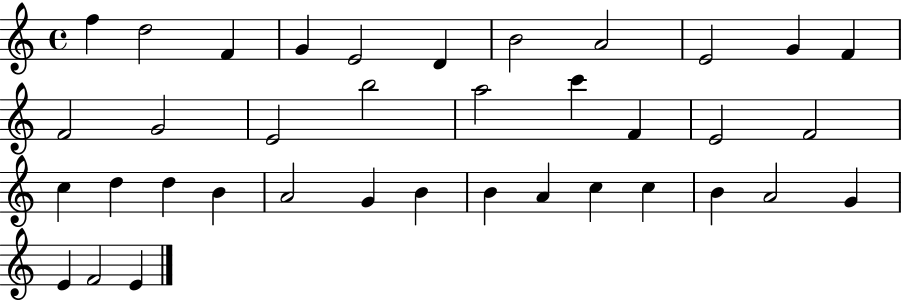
F5/q D5/h F4/q G4/q E4/h D4/q B4/h A4/h E4/h G4/q F4/q F4/h G4/h E4/h B5/h A5/h C6/q F4/q E4/h F4/h C5/q D5/q D5/q B4/q A4/h G4/q B4/q B4/q A4/q C5/q C5/q B4/q A4/h G4/q E4/q F4/h E4/q